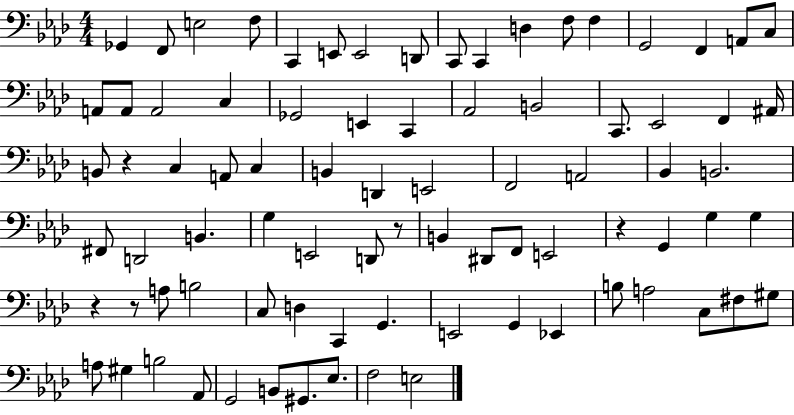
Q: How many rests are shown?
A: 5